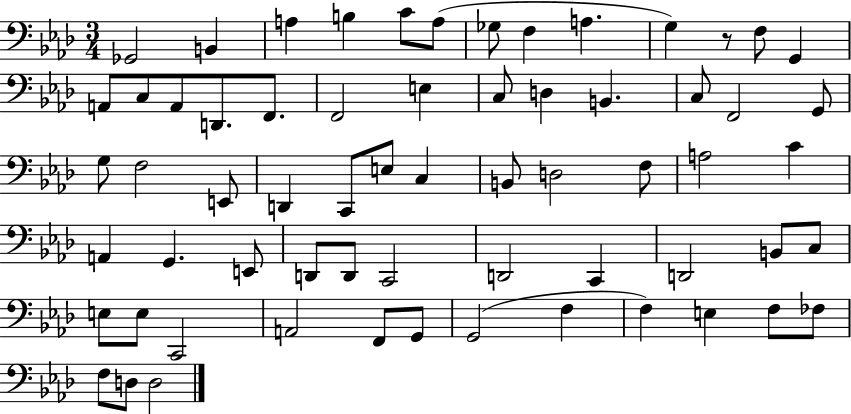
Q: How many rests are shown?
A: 1